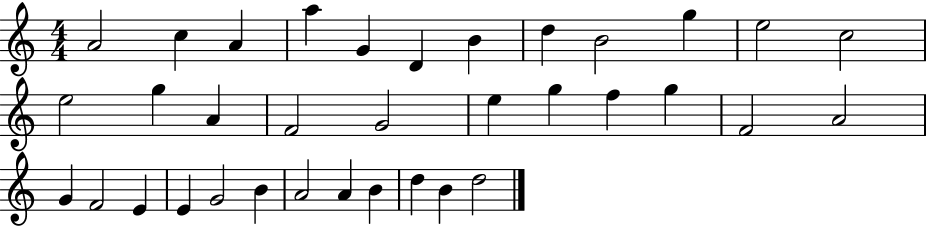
X:1
T:
M:4/4
L:1/8
K:C
A4 c2 A2 | a2 G2 D2 B2 | d2 B4 g2 | e4 c4 |
e4 g2 A2 | F4 G4 | e2 g2 f2 g2 | F4 A4 |
G2 F4 E2 | E2 G4 B2 | A4 A2 B2 | d2 B2 d4 |]